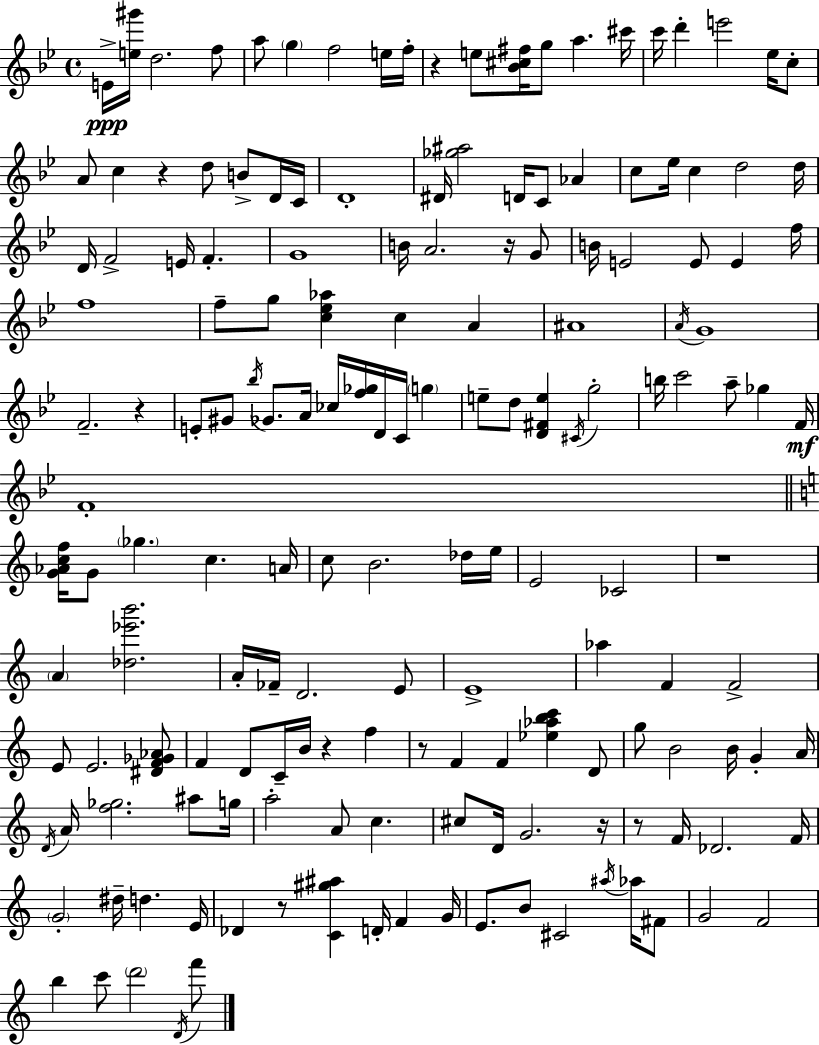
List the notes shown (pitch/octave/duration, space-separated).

E4/s [E5,G#6]/s D5/h. F5/e A5/e G5/q F5/h E5/s F5/s R/q E5/e [Bb4,C#5,F#5]/s G5/e A5/q. C#6/s C6/s D6/q E6/h Eb5/s C5/e A4/e C5/q R/q D5/e B4/e D4/s C4/s D4/w D#4/s [Gb5,A#5]/h D4/s C4/e Ab4/q C5/e Eb5/s C5/q D5/h D5/s D4/s F4/h E4/s F4/q. G4/w B4/s A4/h. R/s G4/e B4/s E4/h E4/e E4/q F5/s F5/w F5/e G5/e [C5,Eb5,Ab5]/q C5/q A4/q A#4/w {A4/s} G4/w F4/h. R/q E4/e G#4/e {Bb5/s} Gb4/e. A4/s Cb5/s [F5,Gb5]/s D4/s C4/s G5/q E5/e D5/e [D4,F#4,E5]/q {C#4/s} G5/h B5/s C6/h A5/e Gb5/q F4/s F4/w [G4,Ab4,C5,F5]/s G4/e Gb5/q. C5/q. A4/s C5/e B4/h. Db5/s E5/s E4/h Cb4/h R/w A4/q [Db5,Eb6,B6]/h. A4/s Fb4/s D4/h. E4/e E4/w Ab5/q F4/q F4/h E4/e E4/h. [D#4,F4,Gb4,Ab4]/e F4/q D4/e C4/s B4/s R/q F5/q R/e F4/q F4/q [Eb5,Ab5,B5,C6]/q D4/e G5/e B4/h B4/s G4/q A4/s {D4/s} A4/s [F5,Gb5]/h. A#5/e G5/s A5/h A4/e C5/q. C#5/e D4/s G4/h. R/s R/e F4/s Db4/h. F4/s G4/h D#5/s D5/q. E4/s Db4/q R/e [C4,G#5,A#5]/q D4/s F4/q G4/s E4/e. B4/e C#4/h {A#5/s} Ab5/s F#4/e G4/h F4/h B5/q C6/e D6/h {D4/s} F6/e